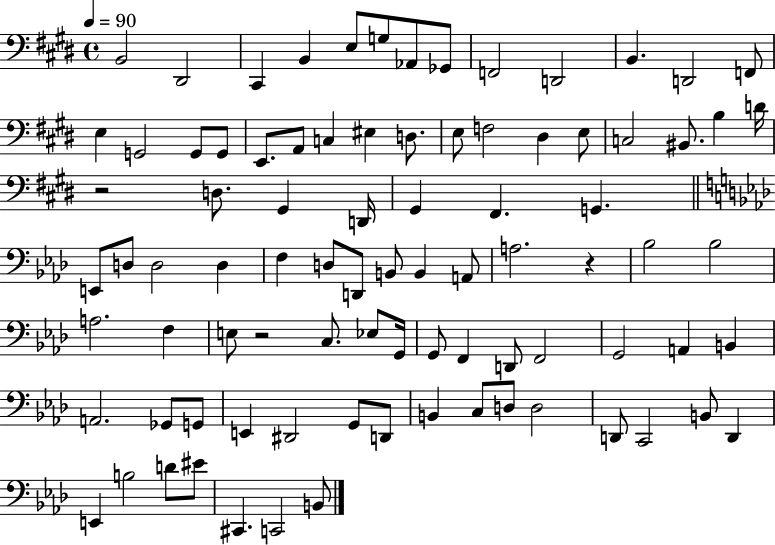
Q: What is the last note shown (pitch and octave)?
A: B2